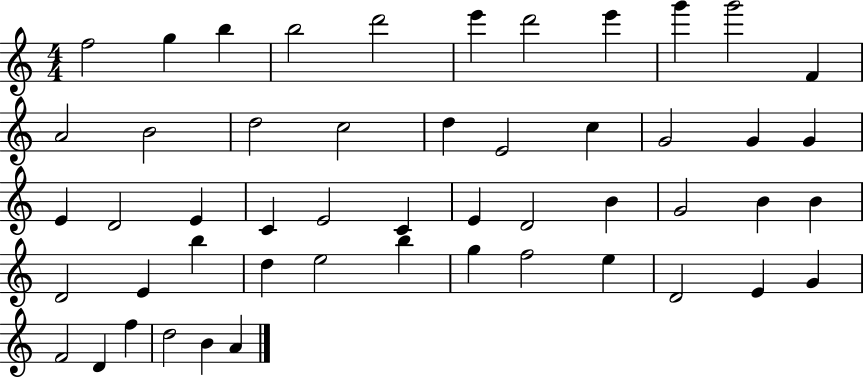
{
  \clef treble
  \numericTimeSignature
  \time 4/4
  \key c \major
  f''2 g''4 b''4 | b''2 d'''2 | e'''4 d'''2 e'''4 | g'''4 g'''2 f'4 | \break a'2 b'2 | d''2 c''2 | d''4 e'2 c''4 | g'2 g'4 g'4 | \break e'4 d'2 e'4 | c'4 e'2 c'4 | e'4 d'2 b'4 | g'2 b'4 b'4 | \break d'2 e'4 b''4 | d''4 e''2 b''4 | g''4 f''2 e''4 | d'2 e'4 g'4 | \break f'2 d'4 f''4 | d''2 b'4 a'4 | \bar "|."
}